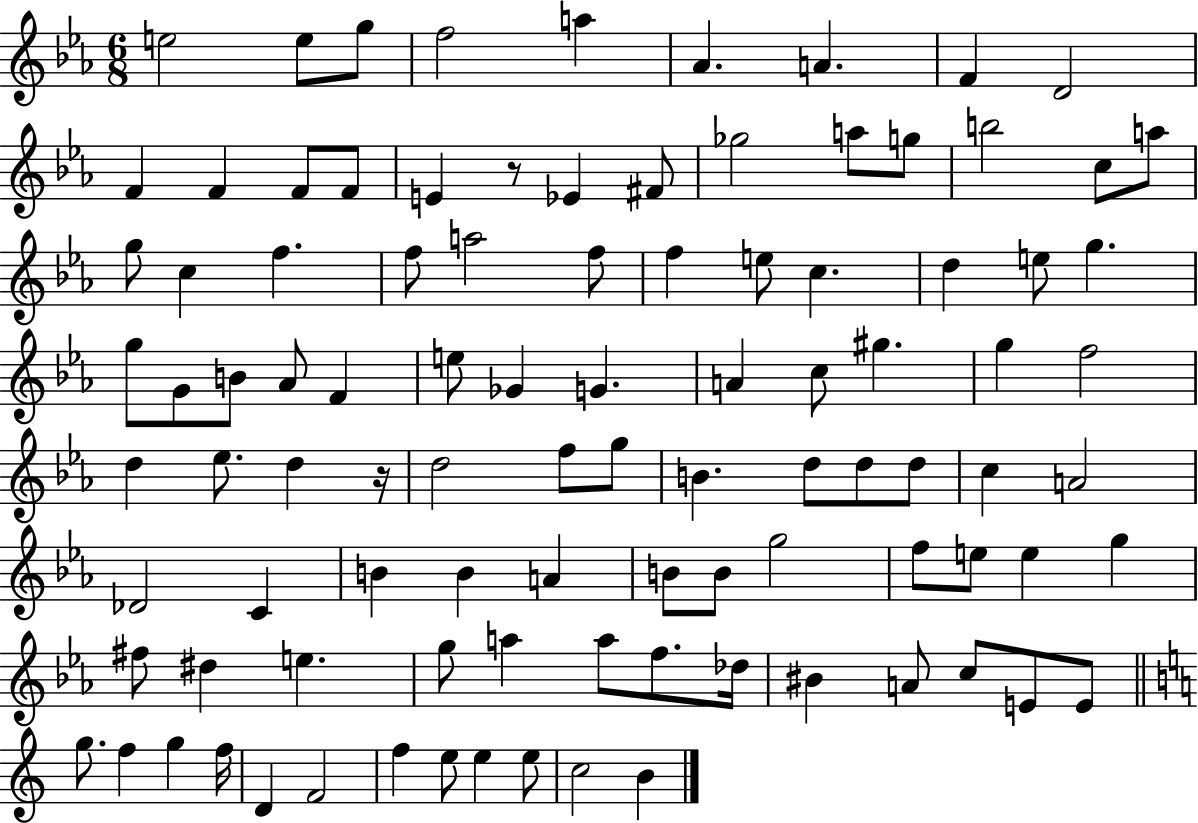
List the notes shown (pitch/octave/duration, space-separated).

E5/h E5/e G5/e F5/h A5/q Ab4/q. A4/q. F4/q D4/h F4/q F4/q F4/e F4/e E4/q R/e Eb4/q F#4/e Gb5/h A5/e G5/e B5/h C5/e A5/e G5/e C5/q F5/q. F5/e A5/h F5/e F5/q E5/e C5/q. D5/q E5/e G5/q. G5/e G4/e B4/e Ab4/e F4/q E5/e Gb4/q G4/q. A4/q C5/e G#5/q. G5/q F5/h D5/q Eb5/e. D5/q R/s D5/h F5/e G5/e B4/q. D5/e D5/e D5/e C5/q A4/h Db4/h C4/q B4/q B4/q A4/q B4/e B4/e G5/h F5/e E5/e E5/q G5/q F#5/e D#5/q E5/q. G5/e A5/q A5/e F5/e. Db5/s B#4/q A4/e C5/e E4/e E4/e G5/e. F5/q G5/q F5/s D4/q F4/h F5/q E5/e E5/q E5/e C5/h B4/q